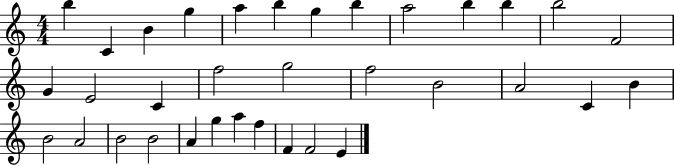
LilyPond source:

{
  \clef treble
  \numericTimeSignature
  \time 4/4
  \key c \major
  b''4 c'4 b'4 g''4 | a''4 b''4 g''4 b''4 | a''2 b''4 b''4 | b''2 f'2 | \break g'4 e'2 c'4 | f''2 g''2 | f''2 b'2 | a'2 c'4 b'4 | \break b'2 a'2 | b'2 b'2 | a'4 g''4 a''4 f''4 | f'4 f'2 e'4 | \break \bar "|."
}